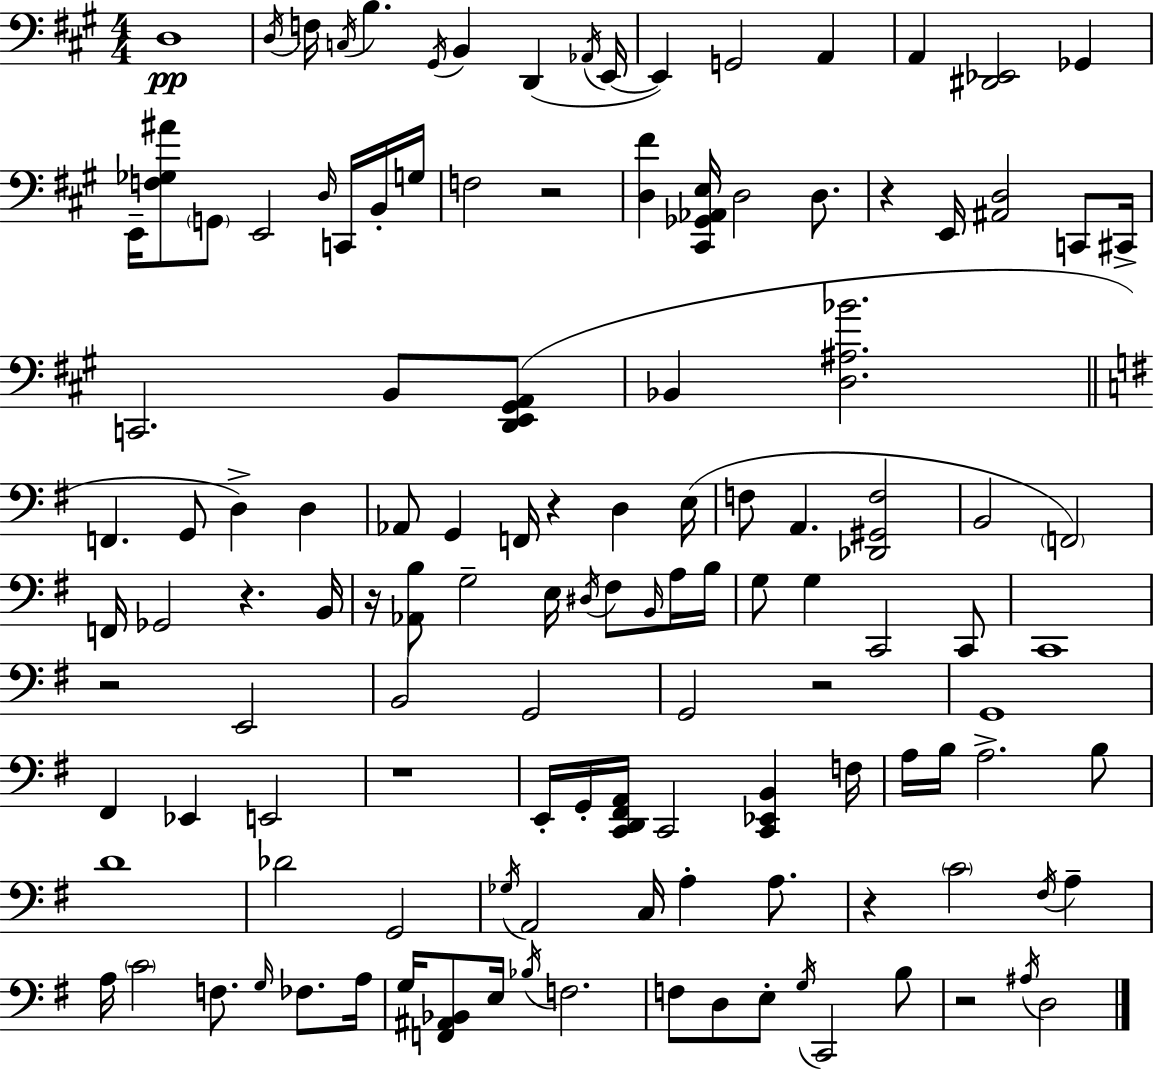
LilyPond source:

{
  \clef bass
  \numericTimeSignature
  \time 4/4
  \key a \major
  d1\pp | \acciaccatura { d16 } f16 \acciaccatura { c16 } b4. \acciaccatura { gis,16 } b,4 d,4( \acciaccatura { aes,16 } e,16~ | e,4) g,2 a,4 | a,4 <dis, ees,>2 ges,4 | \break e,16-- <f ges ais'>8 \parenthesize g,8 e,2 \grace { d16 } c,16 b,16-. g16 | f2 r2 | <d fis'>4 <cis, ges, aes, e>16 d2 d8. | r4 e,16 <ais, d>2 c,8 cis,16-> | \break c,2. b,8 <d, e, gis, a,>8( | bes,4 <d ais bes'>2. | \bar "||" \break \key g \major f,4. g,8 d4->) d4 | aes,8 g,4 f,16 r4 d4 e16( | f8 a,4. <des, gis, f>2 | b,2 \parenthesize f,2) | \break f,16 ges,2 r4. b,16 | r16 <aes, b>8 g2-- e16 \acciaccatura { dis16 } fis8 \grace { b,16 } a16 b16 | g8 g4 c,2 c,8 | c,1 | \break r2 e,2 | b,2 g,2 | g,2 r2 | g,1 | \break fis,4 ees,4 e,2 | r1 | e,16-. g,16-. <c, d, fis, a,>16 c,2 <c, ees, b,>4 f16 | a16 b16 a2.-> b8 | \break d'1 | des'2 g,2 | \acciaccatura { ges16 } a,2 c16 a4-. a8. | r4 \parenthesize c'2 \acciaccatura { fis16 } a4-- | \break a16 \parenthesize c'2 f8. \grace { g16 } fes8. a16 | g16 <f, ais, bes,>8 e16 \acciaccatura { bes16 } f2. | f8 d8 e8-. \acciaccatura { g16 } c,2 b8 | r2 \acciaccatura { ais16 } d2 | \break \bar "|."
}